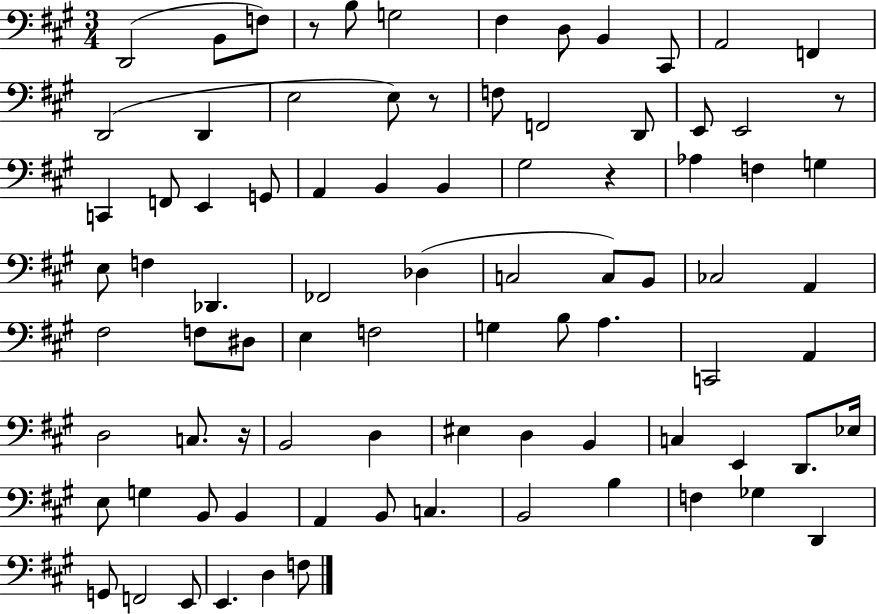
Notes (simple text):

D2/h B2/e F3/e R/e B3/e G3/h F#3/q D3/e B2/q C#2/e A2/h F2/q D2/h D2/q E3/h E3/e R/e F3/e F2/h D2/e E2/e E2/h R/e C2/q F2/e E2/q G2/e A2/q B2/q B2/q G#3/h R/q Ab3/q F3/q G3/q E3/e F3/q Db2/q. Fb2/h Db3/q C3/h C3/e B2/e Cb3/h A2/q F#3/h F3/e D#3/e E3/q F3/h G3/q B3/e A3/q. C2/h A2/q D3/h C3/e. R/s B2/h D3/q E#3/q D3/q B2/q C3/q E2/q D2/e. Eb3/s E3/e G3/q B2/e B2/q A2/q B2/e C3/q. B2/h B3/q F3/q Gb3/q D2/q G2/e F2/h E2/e E2/q. D3/q F3/e